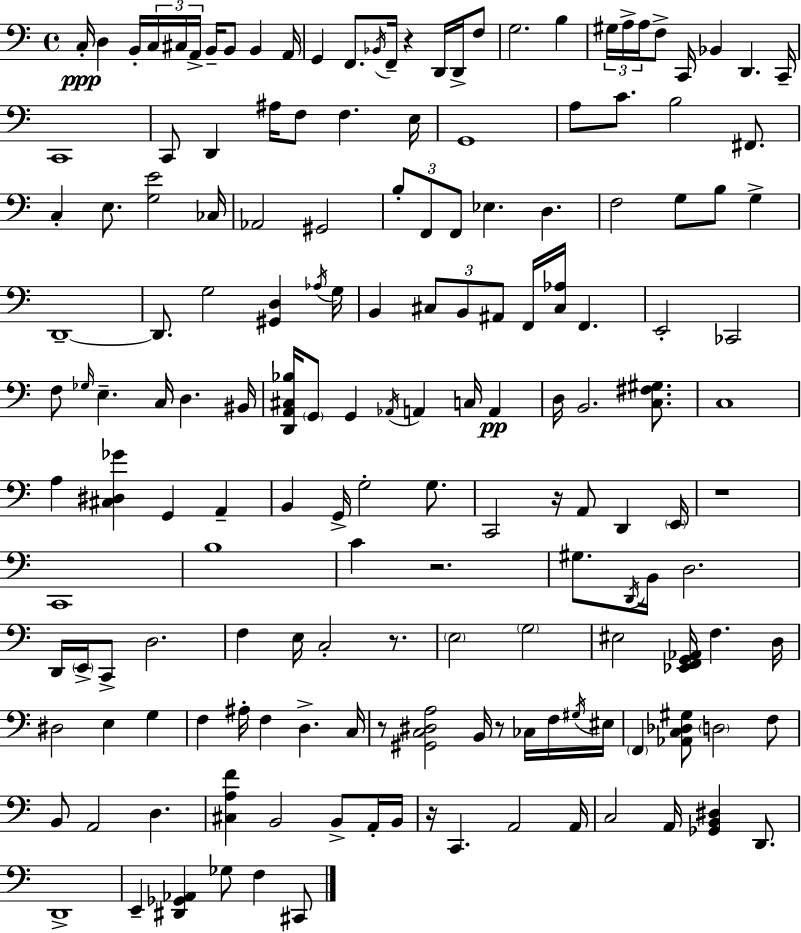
X:1
T:
M:C
L:1/8
K:Am clef=bass
!ppp!.C,/2 D,2 .B,,/2 (3C,/2 ^C,/2 !accent!A,,/2 !tenuto!B,,/2 B,, B,,2 A,,/2 | G,,2 F,,3/2 {/_B,,/2} !tenuto!F,,/2 z2 D,,/2 !accent!D,,/2 F, | G,6 B,2 | (3^G,/2 !accent!A,/2 A,/2 !accent!F, C,,/2 _B,,2 D,,3 !tenuto!C,,/2 |
C,,8 | C,, D,,2 ^A,/2 F, F,3 E,/2 | G,,8 | A, C3/2 B,4 ^F,,3/2 |
.C,2 E,3/2 [G,E]4 _C,/2 | _A,,4 ^G,,4 | (3.B, F,, F,, _E,3 D,3 | F,4 G, B, !accent!G,2 |
!tenuto!D,,8- | D,,3/2 G,4 [^G,,D,]2 {/_A,/2} =G,/2 | B,,2 (3^C, B,, ^A,, F,,/2 [^C,_A,]/2 F,,3 | .E,,4 _C,,4 |
F, {_G,/2} !tenuto!E,3 C,/2 D,3 ^B,,/2 | [D,,A,,^C,_B,]/2 G,, G,,2 {/_A,,/2} =A,,2 =C,/2 !pp!=A,,2 | D,/2 B,,6 [C,^F,^G,]3/2 | C,8 |
A,2 [^C,^D,_G]2 =G,,2 !tenuto!A,,2 | B,,2 !accent!G,,/2 .G,4 G,3/2 | C,,4 z/2 A,, D,,2 E,,/2 | z8 |
C,,8 | B,8 | C2 z6 | ^G,3/2 {/D,,/2} B,,/2 D,6 |
D,,/2 !accent!E,,/2 !accent!C,, D,6 | F,2 E,/2 .C,4 z3/2 | E,4 G,4 | ^E,4 [_E,,F,,G,,_A,,]/2 F,3 D,/2 |
^D,4 E,2 G,2 | F,2 .^A,/2 F,2 !accent!D,3 C,/2 | z [^G,,C,^D,A,]4 B,,/2 z _C,/2 F,/2 {/^G,/2} ^E,/2 | F,,2 [_A,,C,_D,^G,] =D,4 F, |
B,, A,,4 D,3 | [^C,A,F]2 B,,4 !accent!B,, .A,,/2 B,,/2 | z/2 C,,3 A,,4 A,,/2 | C,4 A,,/2 [_G,,B,,^D,]2 =D,,3/2 |
!accent!D,,8 | !tenuto!E,,2 [^D,,_G,,_A,,]2 _G, F,2 ^C,, |]